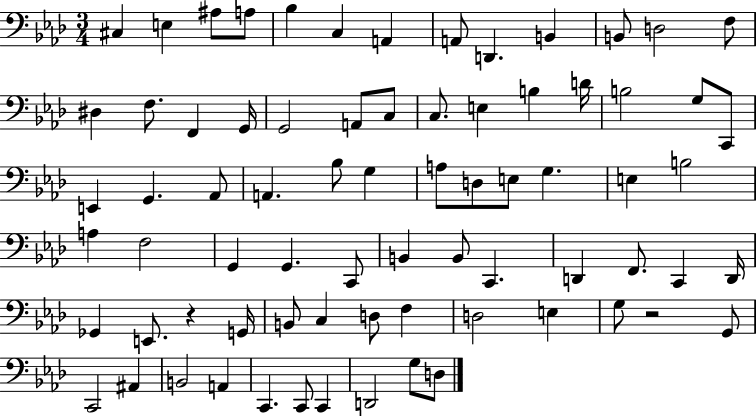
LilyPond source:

{
  \clef bass
  \numericTimeSignature
  \time 3/4
  \key aes \major
  cis4 e4 ais8 a8 | bes4 c4 a,4 | a,8 d,4. b,4 | b,8 d2 f8 | \break dis4 f8. f,4 g,16 | g,2 a,8 c8 | c8. e4 b4 d'16 | b2 g8 c,8 | \break e,4 g,4. aes,8 | a,4. bes8 g4 | a8 d8 e8 g4. | e4 b2 | \break a4 f2 | g,4 g,4. c,8 | b,4 b,8 c,4. | d,4 f,8. c,4 d,16 | \break ges,4 e,8. r4 g,16 | b,8 c4 d8 f4 | d2 e4 | g8 r2 g,8 | \break c,2 ais,4 | b,2 a,4 | c,4. c,8 c,4 | d,2 g8 d8 | \break \bar "|."
}